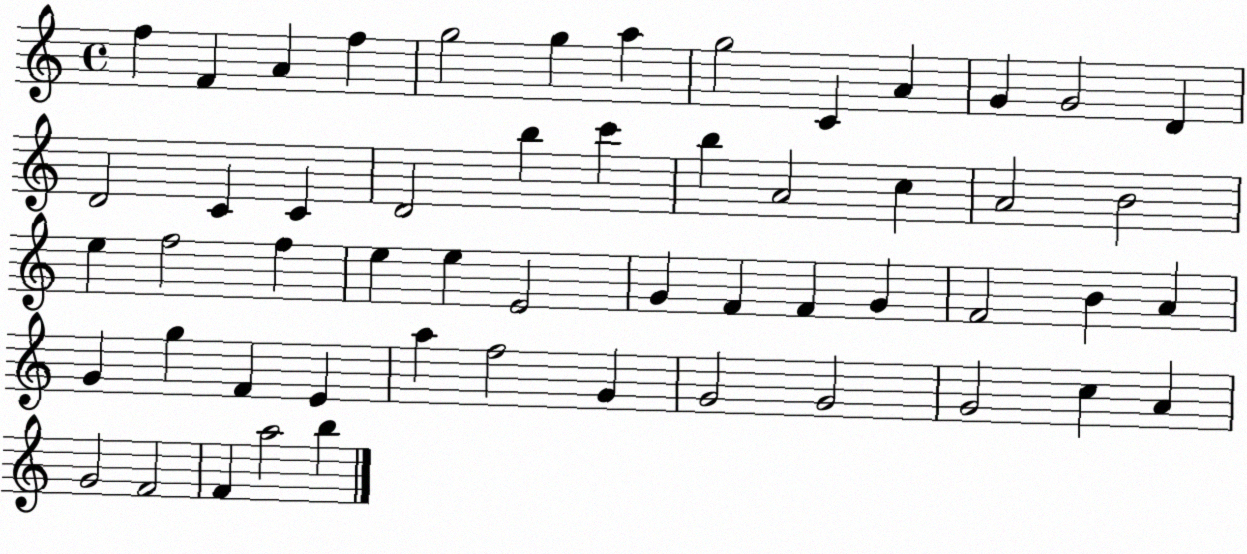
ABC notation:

X:1
T:
M:C
L:1/8
K:C
f2 F2 A2 f2 | g4 g2 a2 | g4 C2 A2 | G2 G4 D2 |
D4 C2 C2 | D4 b2 c'2 | b2 A4 c2 | A4 B4 |
e2 f4 f2 | e2 e2 E4 | G2 F2 F2 G2 | F4 B2 A2 |
G2 g2 F2 E2 | a2 f4 G2 | G4 G4 | G4 c2 A2 |
G4 F4 | F2 a4 b2 |]